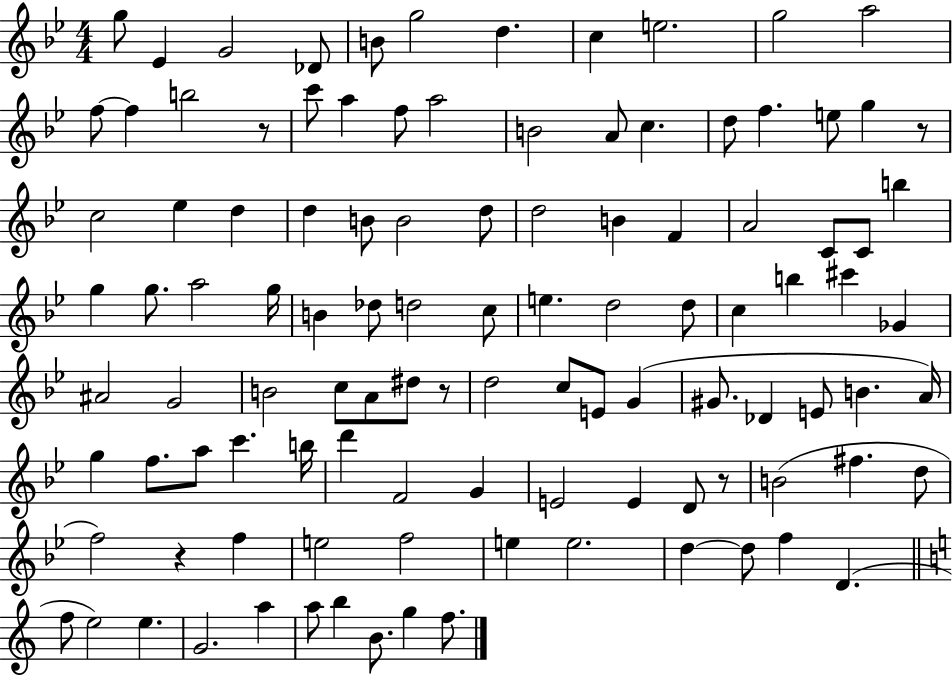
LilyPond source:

{
  \clef treble
  \numericTimeSignature
  \time 4/4
  \key bes \major
  g''8 ees'4 g'2 des'8 | b'8 g''2 d''4. | c''4 e''2. | g''2 a''2 | \break f''8~ f''4 b''2 r8 | c'''8 a''4 f''8 a''2 | b'2 a'8 c''4. | d''8 f''4. e''8 g''4 r8 | \break c''2 ees''4 d''4 | d''4 b'8 b'2 d''8 | d''2 b'4 f'4 | a'2 c'8 c'8 b''4 | \break g''4 g''8. a''2 g''16 | b'4 des''8 d''2 c''8 | e''4. d''2 d''8 | c''4 b''4 cis'''4 ges'4 | \break ais'2 g'2 | b'2 c''8 a'8 dis''8 r8 | d''2 c''8 e'8 g'4( | gis'8. des'4 e'8 b'4. a'16) | \break g''4 f''8. a''8 c'''4. b''16 | d'''4 f'2 g'4 | e'2 e'4 d'8 r8 | b'2( fis''4. d''8 | \break f''2) r4 f''4 | e''2 f''2 | e''4 e''2. | d''4~ d''8 f''4 d'4.( | \break \bar "||" \break \key c \major f''8 e''2) e''4. | g'2. a''4 | a''8 b''4 b'8. g''4 f''8. | \bar "|."
}